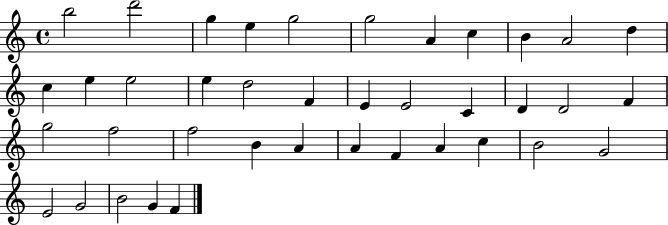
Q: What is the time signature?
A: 4/4